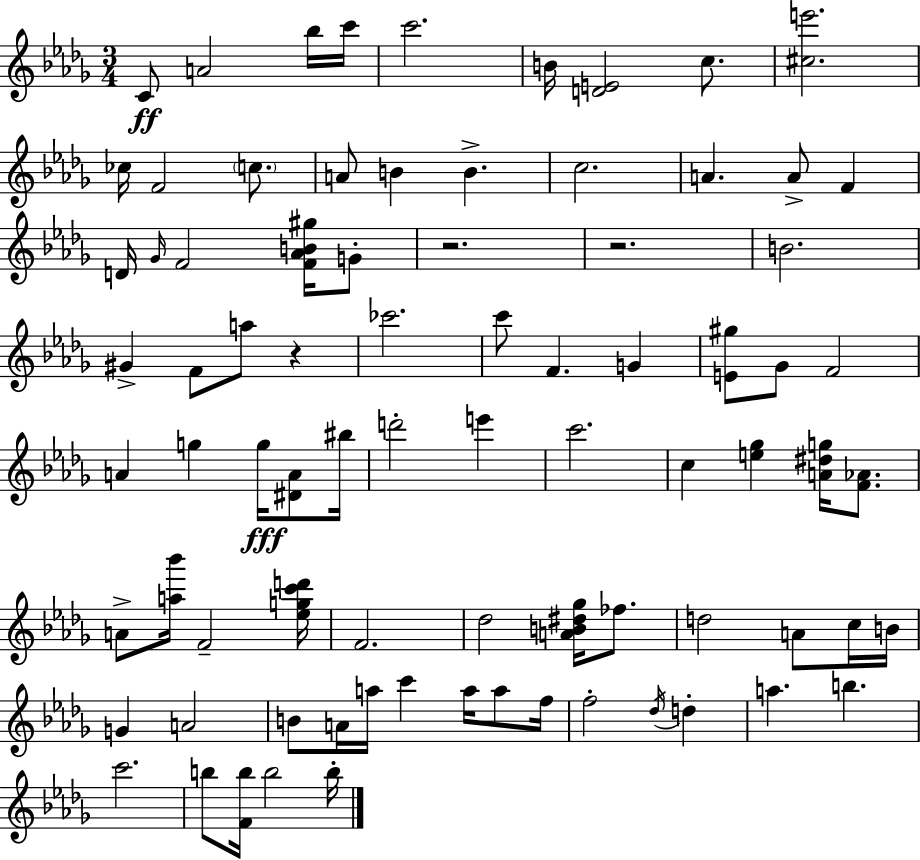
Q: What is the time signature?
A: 3/4